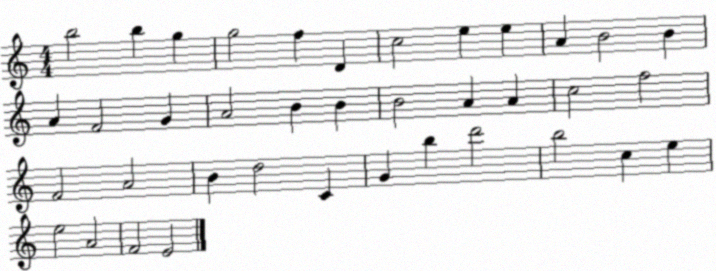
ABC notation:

X:1
T:
M:4/4
L:1/8
K:C
b4 b2 g2 | g4 f2 D2 | c4 e2 e2 | A2 B4 B2 |
A2 F4 G2 | A4 B2 B2 | B4 A2 A2 | c4 f4 |
F4 A4 | B2 d4 C2 | G2 b2 d'4 | b4 c2 e2 |
e4 A4 | F4 E4 |]